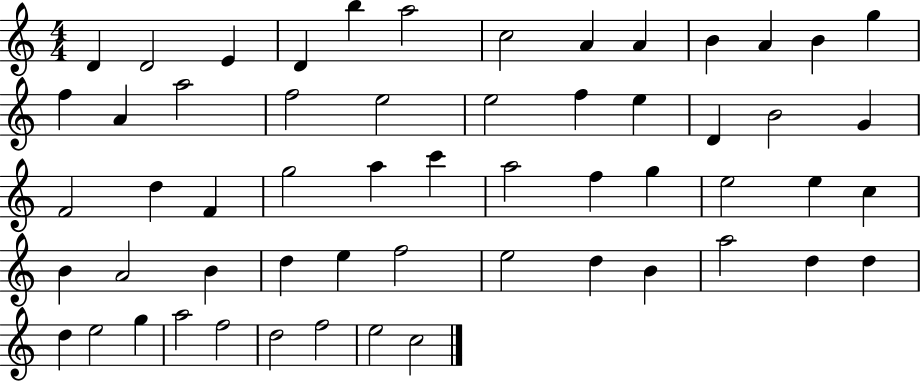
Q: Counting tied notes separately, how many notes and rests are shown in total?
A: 57